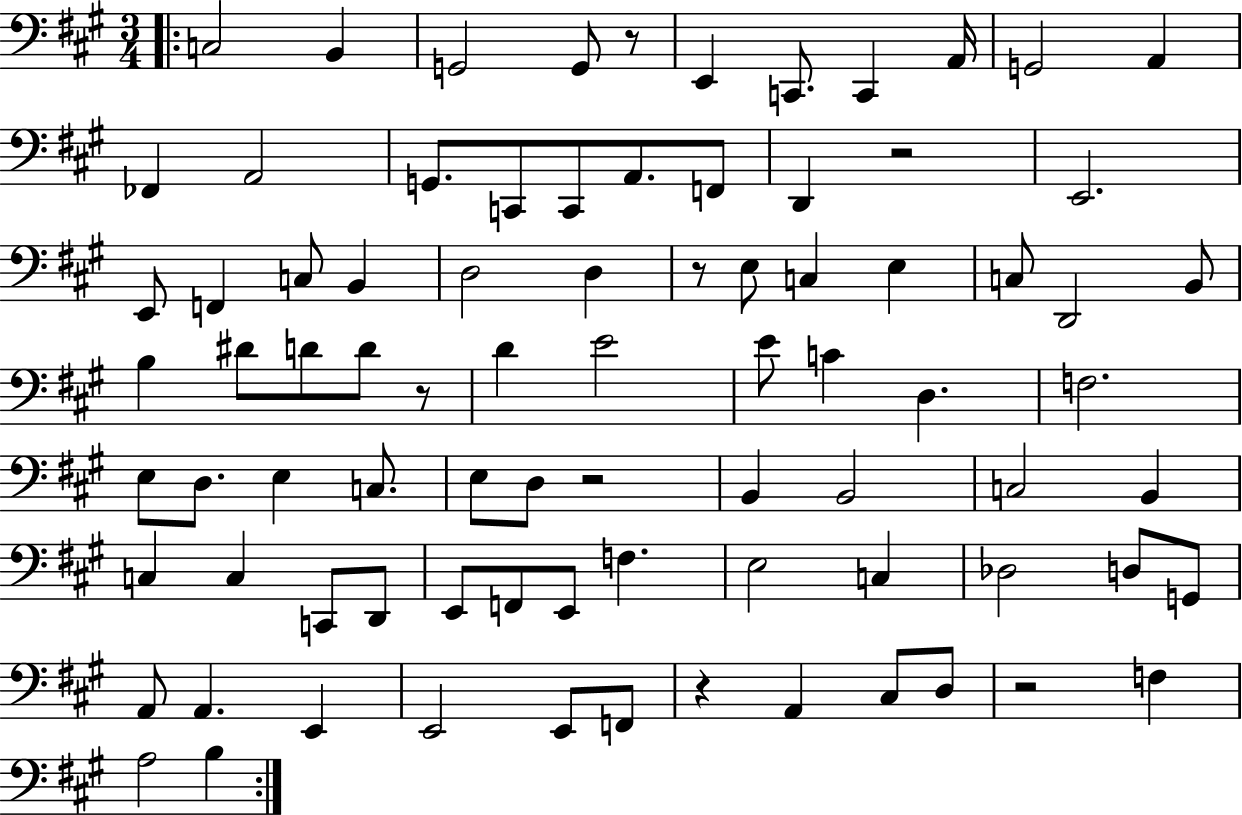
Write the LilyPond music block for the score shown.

{
  \clef bass
  \numericTimeSignature
  \time 3/4
  \key a \major
  \repeat volta 2 { \bar ".|:" c2 b,4 | g,2 g,8 r8 | e,4 c,8. c,4 a,16 | g,2 a,4 | \break fes,4 a,2 | g,8. c,8 c,8 a,8. f,8 | d,4 r2 | e,2. | \break e,8 f,4 c8 b,4 | d2 d4 | r8 e8 c4 e4 | c8 d,2 b,8 | \break b4 dis'8 d'8 d'8 r8 | d'4 e'2 | e'8 c'4 d4. | f2. | \break e8 d8. e4 c8. | e8 d8 r2 | b,4 b,2 | c2 b,4 | \break c4 c4 c,8 d,8 | e,8 f,8 e,8 f4. | e2 c4 | des2 d8 g,8 | \break a,8 a,4. e,4 | e,2 e,8 f,8 | r4 a,4 cis8 d8 | r2 f4 | \break a2 b4 | }
}